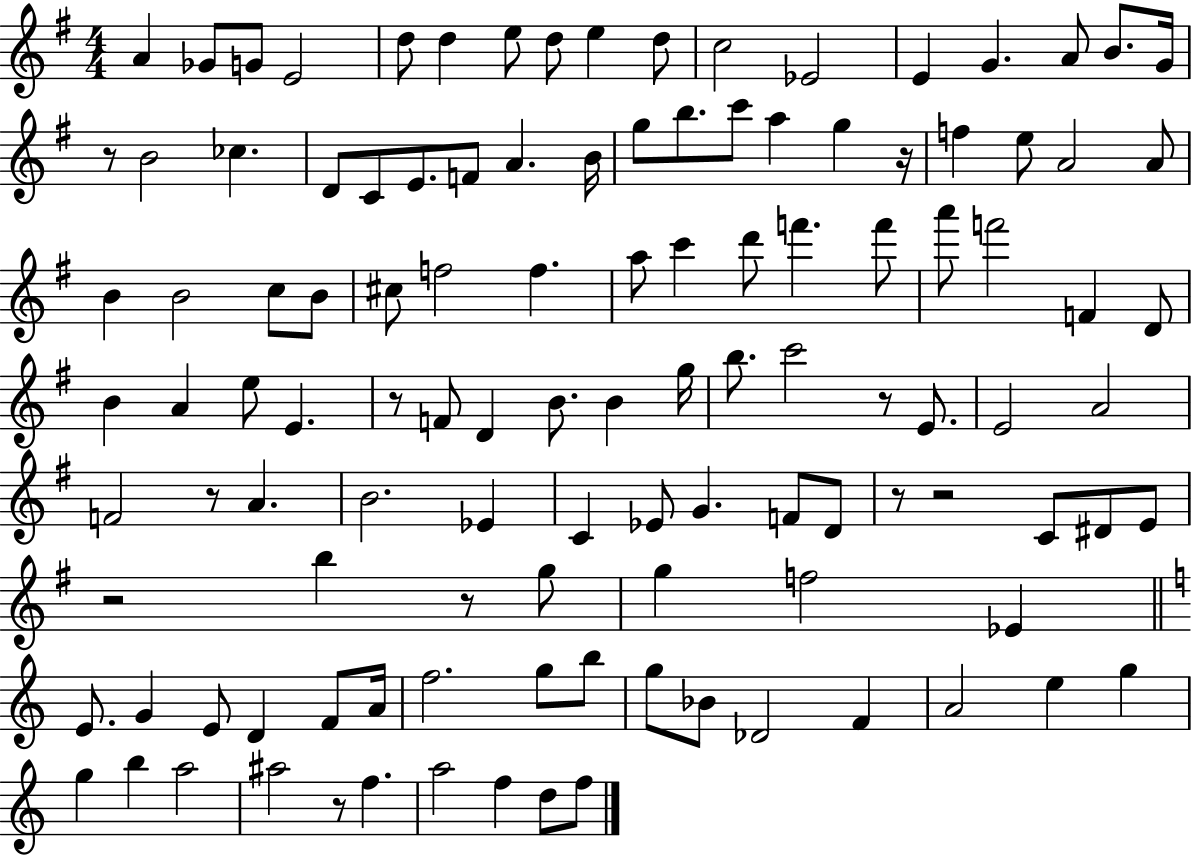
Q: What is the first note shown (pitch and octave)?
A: A4